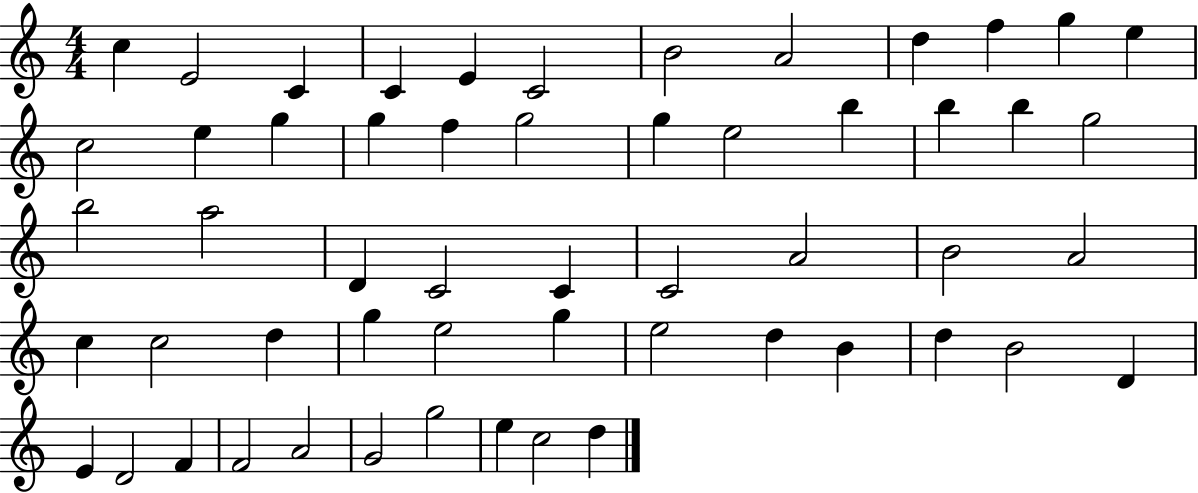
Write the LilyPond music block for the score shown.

{
  \clef treble
  \numericTimeSignature
  \time 4/4
  \key c \major
  c''4 e'2 c'4 | c'4 e'4 c'2 | b'2 a'2 | d''4 f''4 g''4 e''4 | \break c''2 e''4 g''4 | g''4 f''4 g''2 | g''4 e''2 b''4 | b''4 b''4 g''2 | \break b''2 a''2 | d'4 c'2 c'4 | c'2 a'2 | b'2 a'2 | \break c''4 c''2 d''4 | g''4 e''2 g''4 | e''2 d''4 b'4 | d''4 b'2 d'4 | \break e'4 d'2 f'4 | f'2 a'2 | g'2 g''2 | e''4 c''2 d''4 | \break \bar "|."
}